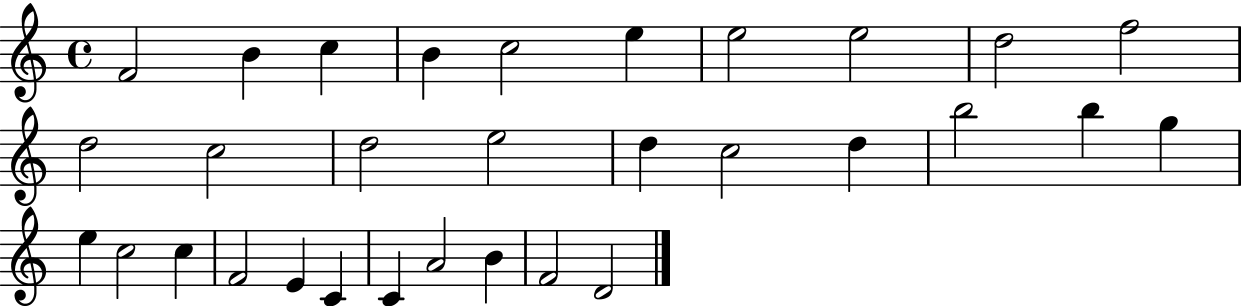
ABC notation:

X:1
T:
M:C
L:1/8
K:C
F4 B2 c2 | B2 c4 e2 | e4 e4 | d4 f4 |
d4 c4 | d4 e4 | d2 c4 d2 | b4 b2 g2 |
e2 c4 c2 | F4 E2 C2 | C2 A4 B2 | F4 D4 |]